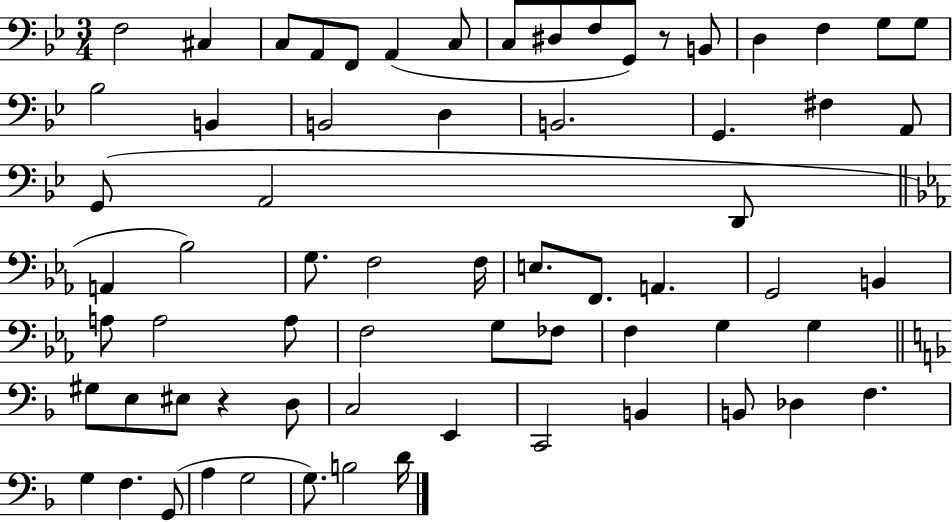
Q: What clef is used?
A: bass